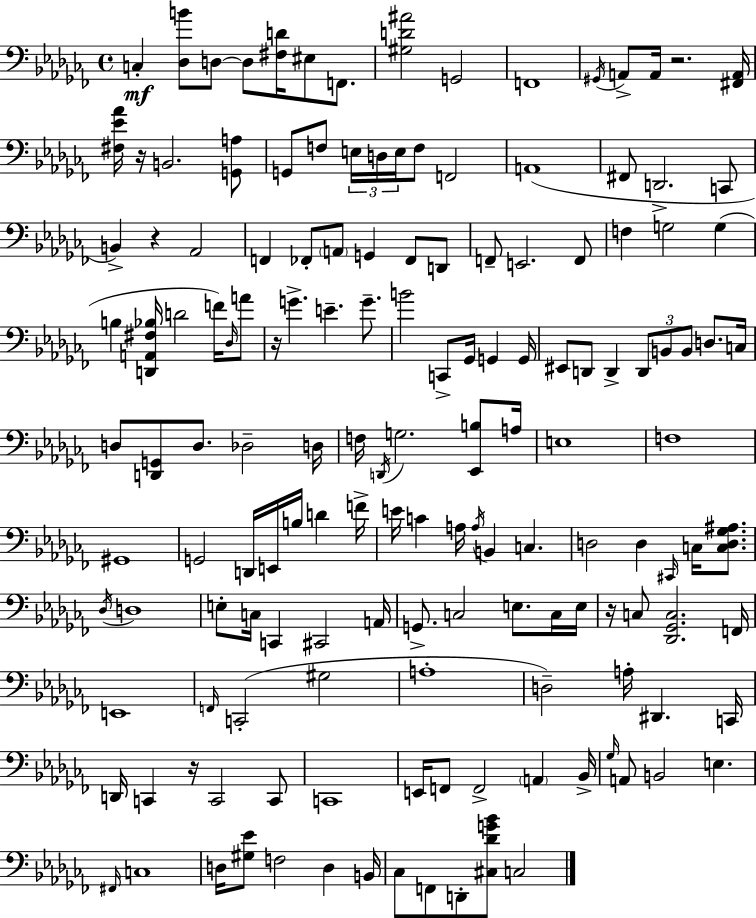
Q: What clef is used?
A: bass